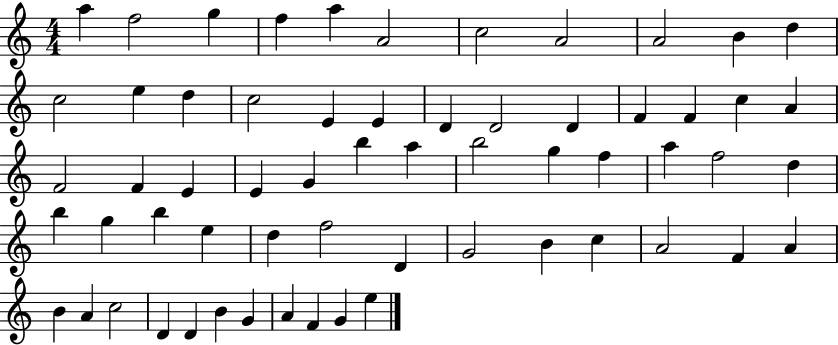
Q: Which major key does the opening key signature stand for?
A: C major